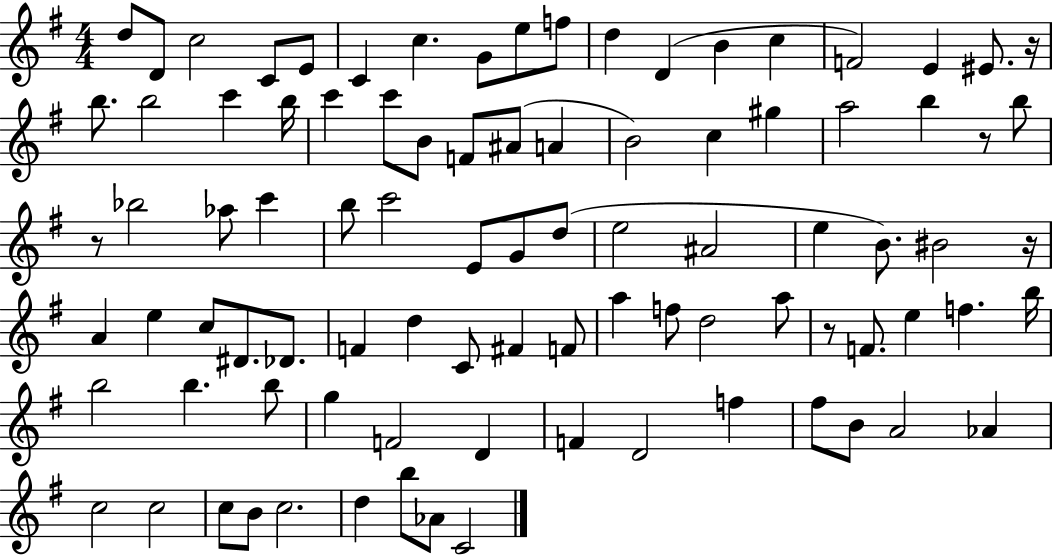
X:1
T:
M:4/4
L:1/8
K:G
d D c4 C E | C2 c3 G e =f | d2 (D2 B2 c2 | =F4) E2 ^E3/2 z/2 |
b3/2 b4 c'2 b/2 | c'2 c' B =F (^A =A2 | B4) c2 ^g2 | a4 b2 z b |
z _b4 _a c'2 | b c'4 E G (d | e4 ^A4 | e2 B3/2) ^B4 z/2 |
A2 e2 c ^D3/2 _D3/2 | =F2 d2 C ^F2 =F | a2 =f d4 a | z =F3/2 e2 =f3 b/2 |
b4 b3 b | g2 =F4 D2 | =F2 D4 =f2 | f B A4 _A2 |
c4 c4 | c B c6 | d2 b _A C4 |]